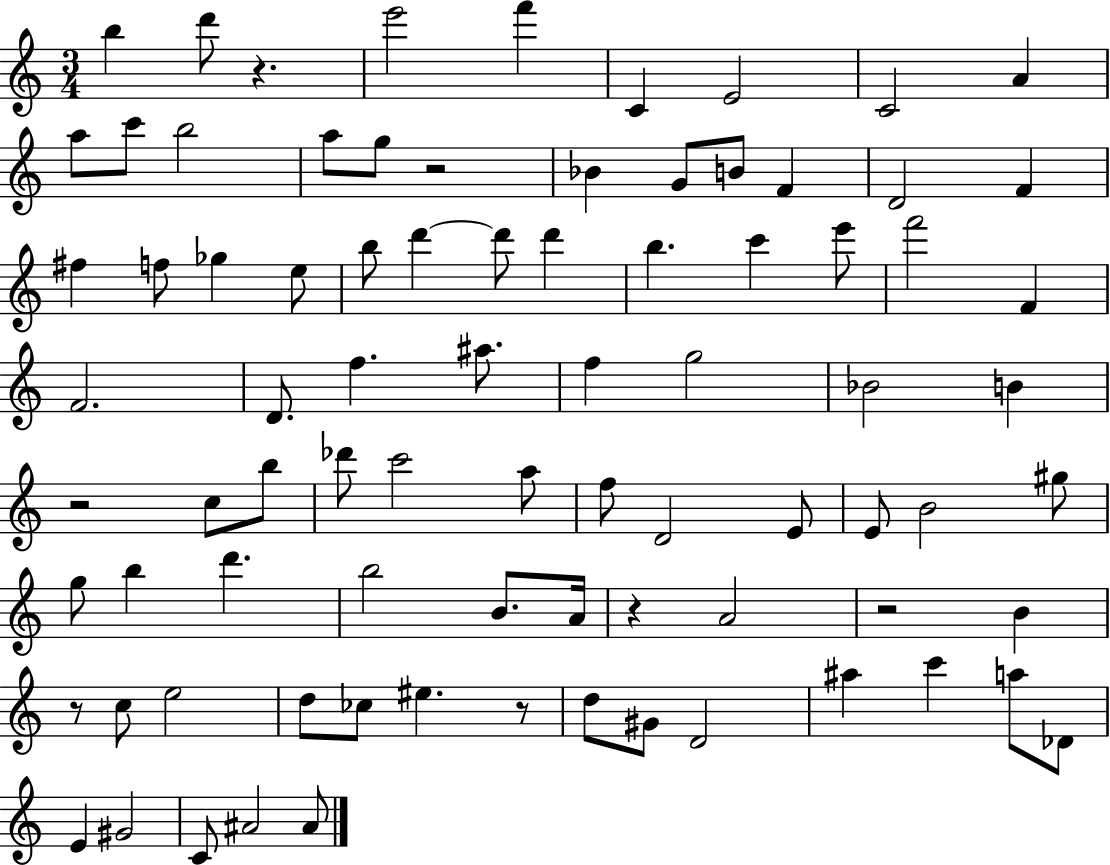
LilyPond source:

{
  \clef treble
  \numericTimeSignature
  \time 3/4
  \key c \major
  b''4 d'''8 r4. | e'''2 f'''4 | c'4 e'2 | c'2 a'4 | \break a''8 c'''8 b''2 | a''8 g''8 r2 | bes'4 g'8 b'8 f'4 | d'2 f'4 | \break fis''4 f''8 ges''4 e''8 | b''8 d'''4~ d'''8 d'''4 | b''4. c'''4 e'''8 | f'''2 f'4 | \break f'2. | d'8. f''4. ais''8. | f''4 g''2 | bes'2 b'4 | \break r2 c''8 b''8 | des'''8 c'''2 a''8 | f''8 d'2 e'8 | e'8 b'2 gis''8 | \break g''8 b''4 d'''4. | b''2 b'8. a'16 | r4 a'2 | r2 b'4 | \break r8 c''8 e''2 | d''8 ces''8 eis''4. r8 | d''8 gis'8 d'2 | ais''4 c'''4 a''8 des'8 | \break e'4 gis'2 | c'8 ais'2 ais'8 | \bar "|."
}